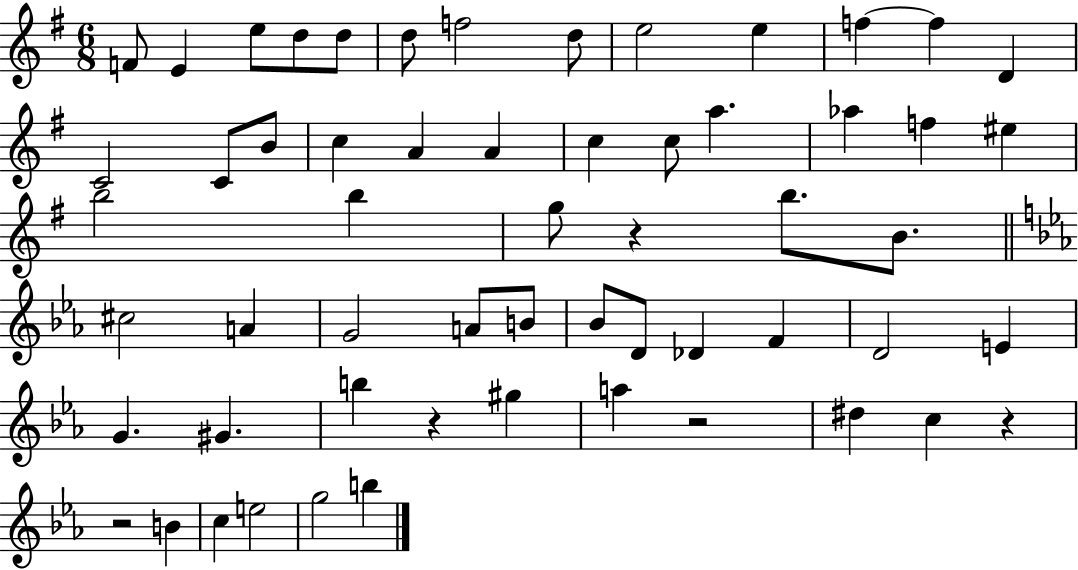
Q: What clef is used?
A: treble